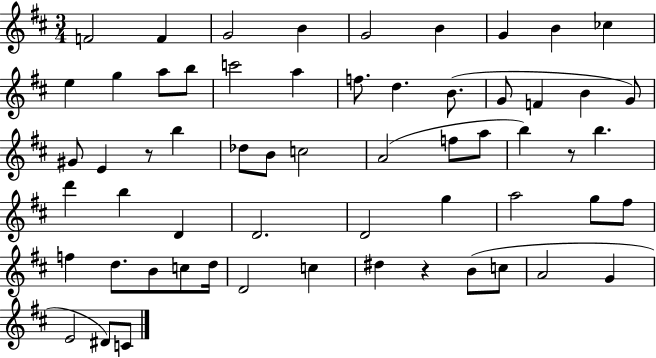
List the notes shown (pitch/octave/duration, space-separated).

F4/h F4/q G4/h B4/q G4/h B4/q G4/q B4/q Cb5/q E5/q G5/q A5/e B5/e C6/h A5/q F5/e. D5/q. B4/e. G4/e F4/q B4/q G4/e G#4/e E4/q R/e B5/q Db5/e B4/e C5/h A4/h F5/e A5/e B5/q R/e B5/q. D6/q B5/q D4/q D4/h. D4/h G5/q A5/h G5/e F#5/e F5/q D5/e. B4/e C5/e D5/s D4/h C5/q D#5/q R/q B4/e C5/e A4/h G4/q E4/h D#4/e C4/e